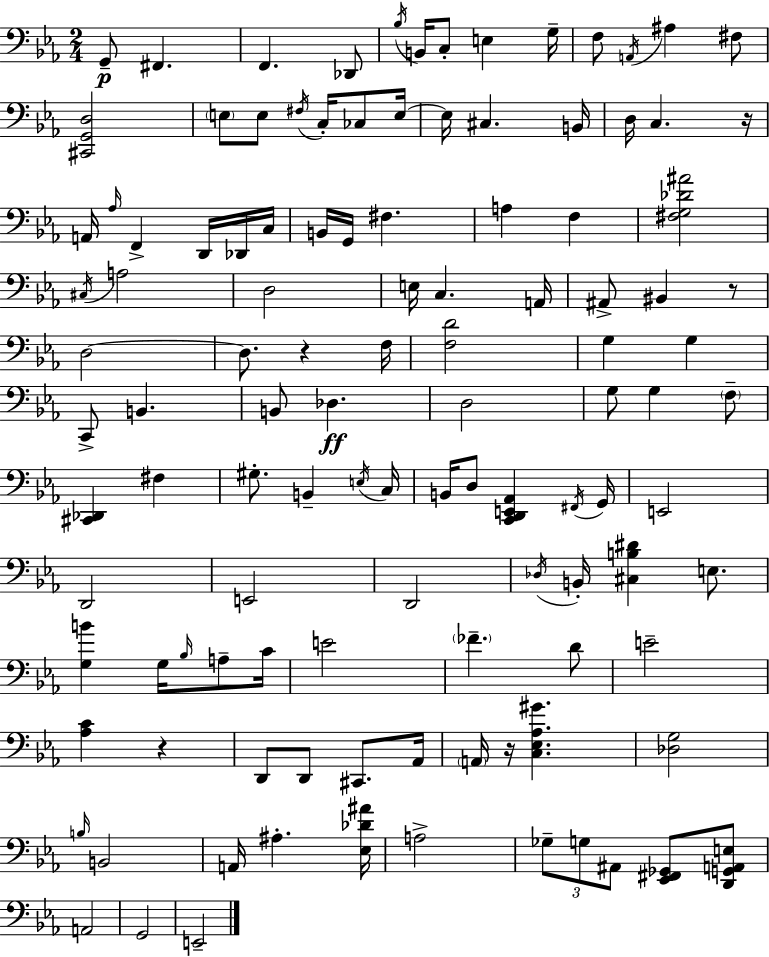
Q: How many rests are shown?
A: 5